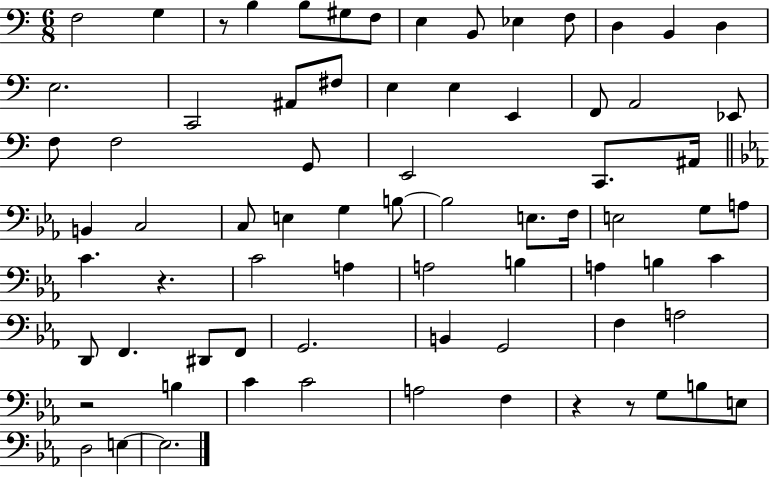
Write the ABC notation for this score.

X:1
T:
M:6/8
L:1/8
K:C clef=bass
F,4 G,2 | z B,2 B, ^G, F, | E,2 B,, _E,2 F, | D,2 B,,2 D,2 |
E,6 | C,,4 ^A,, ^F, | E,2 E,2 E,,2 | F,, A,,4 _E,, |
F, F,4 G,, | E,,4 C,,3/2 ^A,,/2 ||
K:Eb clef=bass
=B,,2 C,4 | C, =E,2 G,2 =B,- | =B,4 =E,3/2 F,/2 | =E,4 G, =A, |
C3 z3 | C4 =A,2 | =A,4 =B,2 | =A,2 =B,2 C2 |
D,, F,,3 ^D,, F,, | G,,6 | =B,,2 G,,4 | F,2 =A,4 |
z4 =B,2 | C2 C4 | =A,4 F,2 | z2 z G, =B, =E, |
D,4 =E,2- | =E,6 |]